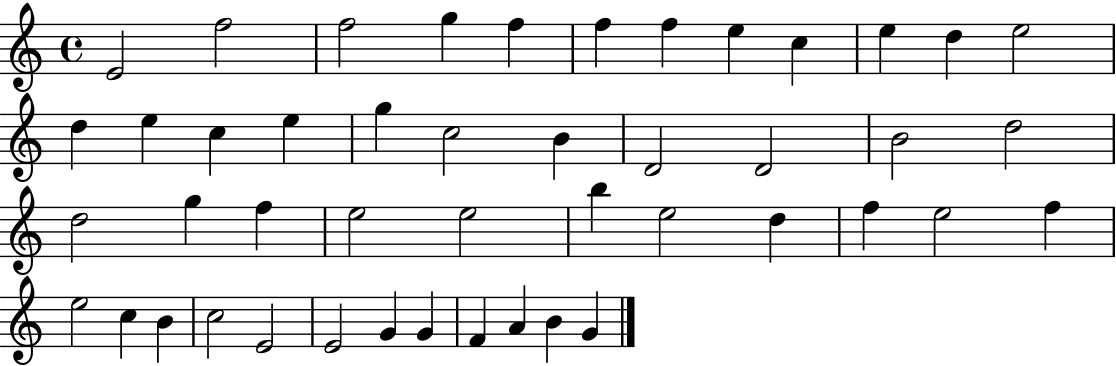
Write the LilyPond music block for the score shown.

{
  \clef treble
  \time 4/4
  \defaultTimeSignature
  \key c \major
  e'2 f''2 | f''2 g''4 f''4 | f''4 f''4 e''4 c''4 | e''4 d''4 e''2 | \break d''4 e''4 c''4 e''4 | g''4 c''2 b'4 | d'2 d'2 | b'2 d''2 | \break d''2 g''4 f''4 | e''2 e''2 | b''4 e''2 d''4 | f''4 e''2 f''4 | \break e''2 c''4 b'4 | c''2 e'2 | e'2 g'4 g'4 | f'4 a'4 b'4 g'4 | \break \bar "|."
}